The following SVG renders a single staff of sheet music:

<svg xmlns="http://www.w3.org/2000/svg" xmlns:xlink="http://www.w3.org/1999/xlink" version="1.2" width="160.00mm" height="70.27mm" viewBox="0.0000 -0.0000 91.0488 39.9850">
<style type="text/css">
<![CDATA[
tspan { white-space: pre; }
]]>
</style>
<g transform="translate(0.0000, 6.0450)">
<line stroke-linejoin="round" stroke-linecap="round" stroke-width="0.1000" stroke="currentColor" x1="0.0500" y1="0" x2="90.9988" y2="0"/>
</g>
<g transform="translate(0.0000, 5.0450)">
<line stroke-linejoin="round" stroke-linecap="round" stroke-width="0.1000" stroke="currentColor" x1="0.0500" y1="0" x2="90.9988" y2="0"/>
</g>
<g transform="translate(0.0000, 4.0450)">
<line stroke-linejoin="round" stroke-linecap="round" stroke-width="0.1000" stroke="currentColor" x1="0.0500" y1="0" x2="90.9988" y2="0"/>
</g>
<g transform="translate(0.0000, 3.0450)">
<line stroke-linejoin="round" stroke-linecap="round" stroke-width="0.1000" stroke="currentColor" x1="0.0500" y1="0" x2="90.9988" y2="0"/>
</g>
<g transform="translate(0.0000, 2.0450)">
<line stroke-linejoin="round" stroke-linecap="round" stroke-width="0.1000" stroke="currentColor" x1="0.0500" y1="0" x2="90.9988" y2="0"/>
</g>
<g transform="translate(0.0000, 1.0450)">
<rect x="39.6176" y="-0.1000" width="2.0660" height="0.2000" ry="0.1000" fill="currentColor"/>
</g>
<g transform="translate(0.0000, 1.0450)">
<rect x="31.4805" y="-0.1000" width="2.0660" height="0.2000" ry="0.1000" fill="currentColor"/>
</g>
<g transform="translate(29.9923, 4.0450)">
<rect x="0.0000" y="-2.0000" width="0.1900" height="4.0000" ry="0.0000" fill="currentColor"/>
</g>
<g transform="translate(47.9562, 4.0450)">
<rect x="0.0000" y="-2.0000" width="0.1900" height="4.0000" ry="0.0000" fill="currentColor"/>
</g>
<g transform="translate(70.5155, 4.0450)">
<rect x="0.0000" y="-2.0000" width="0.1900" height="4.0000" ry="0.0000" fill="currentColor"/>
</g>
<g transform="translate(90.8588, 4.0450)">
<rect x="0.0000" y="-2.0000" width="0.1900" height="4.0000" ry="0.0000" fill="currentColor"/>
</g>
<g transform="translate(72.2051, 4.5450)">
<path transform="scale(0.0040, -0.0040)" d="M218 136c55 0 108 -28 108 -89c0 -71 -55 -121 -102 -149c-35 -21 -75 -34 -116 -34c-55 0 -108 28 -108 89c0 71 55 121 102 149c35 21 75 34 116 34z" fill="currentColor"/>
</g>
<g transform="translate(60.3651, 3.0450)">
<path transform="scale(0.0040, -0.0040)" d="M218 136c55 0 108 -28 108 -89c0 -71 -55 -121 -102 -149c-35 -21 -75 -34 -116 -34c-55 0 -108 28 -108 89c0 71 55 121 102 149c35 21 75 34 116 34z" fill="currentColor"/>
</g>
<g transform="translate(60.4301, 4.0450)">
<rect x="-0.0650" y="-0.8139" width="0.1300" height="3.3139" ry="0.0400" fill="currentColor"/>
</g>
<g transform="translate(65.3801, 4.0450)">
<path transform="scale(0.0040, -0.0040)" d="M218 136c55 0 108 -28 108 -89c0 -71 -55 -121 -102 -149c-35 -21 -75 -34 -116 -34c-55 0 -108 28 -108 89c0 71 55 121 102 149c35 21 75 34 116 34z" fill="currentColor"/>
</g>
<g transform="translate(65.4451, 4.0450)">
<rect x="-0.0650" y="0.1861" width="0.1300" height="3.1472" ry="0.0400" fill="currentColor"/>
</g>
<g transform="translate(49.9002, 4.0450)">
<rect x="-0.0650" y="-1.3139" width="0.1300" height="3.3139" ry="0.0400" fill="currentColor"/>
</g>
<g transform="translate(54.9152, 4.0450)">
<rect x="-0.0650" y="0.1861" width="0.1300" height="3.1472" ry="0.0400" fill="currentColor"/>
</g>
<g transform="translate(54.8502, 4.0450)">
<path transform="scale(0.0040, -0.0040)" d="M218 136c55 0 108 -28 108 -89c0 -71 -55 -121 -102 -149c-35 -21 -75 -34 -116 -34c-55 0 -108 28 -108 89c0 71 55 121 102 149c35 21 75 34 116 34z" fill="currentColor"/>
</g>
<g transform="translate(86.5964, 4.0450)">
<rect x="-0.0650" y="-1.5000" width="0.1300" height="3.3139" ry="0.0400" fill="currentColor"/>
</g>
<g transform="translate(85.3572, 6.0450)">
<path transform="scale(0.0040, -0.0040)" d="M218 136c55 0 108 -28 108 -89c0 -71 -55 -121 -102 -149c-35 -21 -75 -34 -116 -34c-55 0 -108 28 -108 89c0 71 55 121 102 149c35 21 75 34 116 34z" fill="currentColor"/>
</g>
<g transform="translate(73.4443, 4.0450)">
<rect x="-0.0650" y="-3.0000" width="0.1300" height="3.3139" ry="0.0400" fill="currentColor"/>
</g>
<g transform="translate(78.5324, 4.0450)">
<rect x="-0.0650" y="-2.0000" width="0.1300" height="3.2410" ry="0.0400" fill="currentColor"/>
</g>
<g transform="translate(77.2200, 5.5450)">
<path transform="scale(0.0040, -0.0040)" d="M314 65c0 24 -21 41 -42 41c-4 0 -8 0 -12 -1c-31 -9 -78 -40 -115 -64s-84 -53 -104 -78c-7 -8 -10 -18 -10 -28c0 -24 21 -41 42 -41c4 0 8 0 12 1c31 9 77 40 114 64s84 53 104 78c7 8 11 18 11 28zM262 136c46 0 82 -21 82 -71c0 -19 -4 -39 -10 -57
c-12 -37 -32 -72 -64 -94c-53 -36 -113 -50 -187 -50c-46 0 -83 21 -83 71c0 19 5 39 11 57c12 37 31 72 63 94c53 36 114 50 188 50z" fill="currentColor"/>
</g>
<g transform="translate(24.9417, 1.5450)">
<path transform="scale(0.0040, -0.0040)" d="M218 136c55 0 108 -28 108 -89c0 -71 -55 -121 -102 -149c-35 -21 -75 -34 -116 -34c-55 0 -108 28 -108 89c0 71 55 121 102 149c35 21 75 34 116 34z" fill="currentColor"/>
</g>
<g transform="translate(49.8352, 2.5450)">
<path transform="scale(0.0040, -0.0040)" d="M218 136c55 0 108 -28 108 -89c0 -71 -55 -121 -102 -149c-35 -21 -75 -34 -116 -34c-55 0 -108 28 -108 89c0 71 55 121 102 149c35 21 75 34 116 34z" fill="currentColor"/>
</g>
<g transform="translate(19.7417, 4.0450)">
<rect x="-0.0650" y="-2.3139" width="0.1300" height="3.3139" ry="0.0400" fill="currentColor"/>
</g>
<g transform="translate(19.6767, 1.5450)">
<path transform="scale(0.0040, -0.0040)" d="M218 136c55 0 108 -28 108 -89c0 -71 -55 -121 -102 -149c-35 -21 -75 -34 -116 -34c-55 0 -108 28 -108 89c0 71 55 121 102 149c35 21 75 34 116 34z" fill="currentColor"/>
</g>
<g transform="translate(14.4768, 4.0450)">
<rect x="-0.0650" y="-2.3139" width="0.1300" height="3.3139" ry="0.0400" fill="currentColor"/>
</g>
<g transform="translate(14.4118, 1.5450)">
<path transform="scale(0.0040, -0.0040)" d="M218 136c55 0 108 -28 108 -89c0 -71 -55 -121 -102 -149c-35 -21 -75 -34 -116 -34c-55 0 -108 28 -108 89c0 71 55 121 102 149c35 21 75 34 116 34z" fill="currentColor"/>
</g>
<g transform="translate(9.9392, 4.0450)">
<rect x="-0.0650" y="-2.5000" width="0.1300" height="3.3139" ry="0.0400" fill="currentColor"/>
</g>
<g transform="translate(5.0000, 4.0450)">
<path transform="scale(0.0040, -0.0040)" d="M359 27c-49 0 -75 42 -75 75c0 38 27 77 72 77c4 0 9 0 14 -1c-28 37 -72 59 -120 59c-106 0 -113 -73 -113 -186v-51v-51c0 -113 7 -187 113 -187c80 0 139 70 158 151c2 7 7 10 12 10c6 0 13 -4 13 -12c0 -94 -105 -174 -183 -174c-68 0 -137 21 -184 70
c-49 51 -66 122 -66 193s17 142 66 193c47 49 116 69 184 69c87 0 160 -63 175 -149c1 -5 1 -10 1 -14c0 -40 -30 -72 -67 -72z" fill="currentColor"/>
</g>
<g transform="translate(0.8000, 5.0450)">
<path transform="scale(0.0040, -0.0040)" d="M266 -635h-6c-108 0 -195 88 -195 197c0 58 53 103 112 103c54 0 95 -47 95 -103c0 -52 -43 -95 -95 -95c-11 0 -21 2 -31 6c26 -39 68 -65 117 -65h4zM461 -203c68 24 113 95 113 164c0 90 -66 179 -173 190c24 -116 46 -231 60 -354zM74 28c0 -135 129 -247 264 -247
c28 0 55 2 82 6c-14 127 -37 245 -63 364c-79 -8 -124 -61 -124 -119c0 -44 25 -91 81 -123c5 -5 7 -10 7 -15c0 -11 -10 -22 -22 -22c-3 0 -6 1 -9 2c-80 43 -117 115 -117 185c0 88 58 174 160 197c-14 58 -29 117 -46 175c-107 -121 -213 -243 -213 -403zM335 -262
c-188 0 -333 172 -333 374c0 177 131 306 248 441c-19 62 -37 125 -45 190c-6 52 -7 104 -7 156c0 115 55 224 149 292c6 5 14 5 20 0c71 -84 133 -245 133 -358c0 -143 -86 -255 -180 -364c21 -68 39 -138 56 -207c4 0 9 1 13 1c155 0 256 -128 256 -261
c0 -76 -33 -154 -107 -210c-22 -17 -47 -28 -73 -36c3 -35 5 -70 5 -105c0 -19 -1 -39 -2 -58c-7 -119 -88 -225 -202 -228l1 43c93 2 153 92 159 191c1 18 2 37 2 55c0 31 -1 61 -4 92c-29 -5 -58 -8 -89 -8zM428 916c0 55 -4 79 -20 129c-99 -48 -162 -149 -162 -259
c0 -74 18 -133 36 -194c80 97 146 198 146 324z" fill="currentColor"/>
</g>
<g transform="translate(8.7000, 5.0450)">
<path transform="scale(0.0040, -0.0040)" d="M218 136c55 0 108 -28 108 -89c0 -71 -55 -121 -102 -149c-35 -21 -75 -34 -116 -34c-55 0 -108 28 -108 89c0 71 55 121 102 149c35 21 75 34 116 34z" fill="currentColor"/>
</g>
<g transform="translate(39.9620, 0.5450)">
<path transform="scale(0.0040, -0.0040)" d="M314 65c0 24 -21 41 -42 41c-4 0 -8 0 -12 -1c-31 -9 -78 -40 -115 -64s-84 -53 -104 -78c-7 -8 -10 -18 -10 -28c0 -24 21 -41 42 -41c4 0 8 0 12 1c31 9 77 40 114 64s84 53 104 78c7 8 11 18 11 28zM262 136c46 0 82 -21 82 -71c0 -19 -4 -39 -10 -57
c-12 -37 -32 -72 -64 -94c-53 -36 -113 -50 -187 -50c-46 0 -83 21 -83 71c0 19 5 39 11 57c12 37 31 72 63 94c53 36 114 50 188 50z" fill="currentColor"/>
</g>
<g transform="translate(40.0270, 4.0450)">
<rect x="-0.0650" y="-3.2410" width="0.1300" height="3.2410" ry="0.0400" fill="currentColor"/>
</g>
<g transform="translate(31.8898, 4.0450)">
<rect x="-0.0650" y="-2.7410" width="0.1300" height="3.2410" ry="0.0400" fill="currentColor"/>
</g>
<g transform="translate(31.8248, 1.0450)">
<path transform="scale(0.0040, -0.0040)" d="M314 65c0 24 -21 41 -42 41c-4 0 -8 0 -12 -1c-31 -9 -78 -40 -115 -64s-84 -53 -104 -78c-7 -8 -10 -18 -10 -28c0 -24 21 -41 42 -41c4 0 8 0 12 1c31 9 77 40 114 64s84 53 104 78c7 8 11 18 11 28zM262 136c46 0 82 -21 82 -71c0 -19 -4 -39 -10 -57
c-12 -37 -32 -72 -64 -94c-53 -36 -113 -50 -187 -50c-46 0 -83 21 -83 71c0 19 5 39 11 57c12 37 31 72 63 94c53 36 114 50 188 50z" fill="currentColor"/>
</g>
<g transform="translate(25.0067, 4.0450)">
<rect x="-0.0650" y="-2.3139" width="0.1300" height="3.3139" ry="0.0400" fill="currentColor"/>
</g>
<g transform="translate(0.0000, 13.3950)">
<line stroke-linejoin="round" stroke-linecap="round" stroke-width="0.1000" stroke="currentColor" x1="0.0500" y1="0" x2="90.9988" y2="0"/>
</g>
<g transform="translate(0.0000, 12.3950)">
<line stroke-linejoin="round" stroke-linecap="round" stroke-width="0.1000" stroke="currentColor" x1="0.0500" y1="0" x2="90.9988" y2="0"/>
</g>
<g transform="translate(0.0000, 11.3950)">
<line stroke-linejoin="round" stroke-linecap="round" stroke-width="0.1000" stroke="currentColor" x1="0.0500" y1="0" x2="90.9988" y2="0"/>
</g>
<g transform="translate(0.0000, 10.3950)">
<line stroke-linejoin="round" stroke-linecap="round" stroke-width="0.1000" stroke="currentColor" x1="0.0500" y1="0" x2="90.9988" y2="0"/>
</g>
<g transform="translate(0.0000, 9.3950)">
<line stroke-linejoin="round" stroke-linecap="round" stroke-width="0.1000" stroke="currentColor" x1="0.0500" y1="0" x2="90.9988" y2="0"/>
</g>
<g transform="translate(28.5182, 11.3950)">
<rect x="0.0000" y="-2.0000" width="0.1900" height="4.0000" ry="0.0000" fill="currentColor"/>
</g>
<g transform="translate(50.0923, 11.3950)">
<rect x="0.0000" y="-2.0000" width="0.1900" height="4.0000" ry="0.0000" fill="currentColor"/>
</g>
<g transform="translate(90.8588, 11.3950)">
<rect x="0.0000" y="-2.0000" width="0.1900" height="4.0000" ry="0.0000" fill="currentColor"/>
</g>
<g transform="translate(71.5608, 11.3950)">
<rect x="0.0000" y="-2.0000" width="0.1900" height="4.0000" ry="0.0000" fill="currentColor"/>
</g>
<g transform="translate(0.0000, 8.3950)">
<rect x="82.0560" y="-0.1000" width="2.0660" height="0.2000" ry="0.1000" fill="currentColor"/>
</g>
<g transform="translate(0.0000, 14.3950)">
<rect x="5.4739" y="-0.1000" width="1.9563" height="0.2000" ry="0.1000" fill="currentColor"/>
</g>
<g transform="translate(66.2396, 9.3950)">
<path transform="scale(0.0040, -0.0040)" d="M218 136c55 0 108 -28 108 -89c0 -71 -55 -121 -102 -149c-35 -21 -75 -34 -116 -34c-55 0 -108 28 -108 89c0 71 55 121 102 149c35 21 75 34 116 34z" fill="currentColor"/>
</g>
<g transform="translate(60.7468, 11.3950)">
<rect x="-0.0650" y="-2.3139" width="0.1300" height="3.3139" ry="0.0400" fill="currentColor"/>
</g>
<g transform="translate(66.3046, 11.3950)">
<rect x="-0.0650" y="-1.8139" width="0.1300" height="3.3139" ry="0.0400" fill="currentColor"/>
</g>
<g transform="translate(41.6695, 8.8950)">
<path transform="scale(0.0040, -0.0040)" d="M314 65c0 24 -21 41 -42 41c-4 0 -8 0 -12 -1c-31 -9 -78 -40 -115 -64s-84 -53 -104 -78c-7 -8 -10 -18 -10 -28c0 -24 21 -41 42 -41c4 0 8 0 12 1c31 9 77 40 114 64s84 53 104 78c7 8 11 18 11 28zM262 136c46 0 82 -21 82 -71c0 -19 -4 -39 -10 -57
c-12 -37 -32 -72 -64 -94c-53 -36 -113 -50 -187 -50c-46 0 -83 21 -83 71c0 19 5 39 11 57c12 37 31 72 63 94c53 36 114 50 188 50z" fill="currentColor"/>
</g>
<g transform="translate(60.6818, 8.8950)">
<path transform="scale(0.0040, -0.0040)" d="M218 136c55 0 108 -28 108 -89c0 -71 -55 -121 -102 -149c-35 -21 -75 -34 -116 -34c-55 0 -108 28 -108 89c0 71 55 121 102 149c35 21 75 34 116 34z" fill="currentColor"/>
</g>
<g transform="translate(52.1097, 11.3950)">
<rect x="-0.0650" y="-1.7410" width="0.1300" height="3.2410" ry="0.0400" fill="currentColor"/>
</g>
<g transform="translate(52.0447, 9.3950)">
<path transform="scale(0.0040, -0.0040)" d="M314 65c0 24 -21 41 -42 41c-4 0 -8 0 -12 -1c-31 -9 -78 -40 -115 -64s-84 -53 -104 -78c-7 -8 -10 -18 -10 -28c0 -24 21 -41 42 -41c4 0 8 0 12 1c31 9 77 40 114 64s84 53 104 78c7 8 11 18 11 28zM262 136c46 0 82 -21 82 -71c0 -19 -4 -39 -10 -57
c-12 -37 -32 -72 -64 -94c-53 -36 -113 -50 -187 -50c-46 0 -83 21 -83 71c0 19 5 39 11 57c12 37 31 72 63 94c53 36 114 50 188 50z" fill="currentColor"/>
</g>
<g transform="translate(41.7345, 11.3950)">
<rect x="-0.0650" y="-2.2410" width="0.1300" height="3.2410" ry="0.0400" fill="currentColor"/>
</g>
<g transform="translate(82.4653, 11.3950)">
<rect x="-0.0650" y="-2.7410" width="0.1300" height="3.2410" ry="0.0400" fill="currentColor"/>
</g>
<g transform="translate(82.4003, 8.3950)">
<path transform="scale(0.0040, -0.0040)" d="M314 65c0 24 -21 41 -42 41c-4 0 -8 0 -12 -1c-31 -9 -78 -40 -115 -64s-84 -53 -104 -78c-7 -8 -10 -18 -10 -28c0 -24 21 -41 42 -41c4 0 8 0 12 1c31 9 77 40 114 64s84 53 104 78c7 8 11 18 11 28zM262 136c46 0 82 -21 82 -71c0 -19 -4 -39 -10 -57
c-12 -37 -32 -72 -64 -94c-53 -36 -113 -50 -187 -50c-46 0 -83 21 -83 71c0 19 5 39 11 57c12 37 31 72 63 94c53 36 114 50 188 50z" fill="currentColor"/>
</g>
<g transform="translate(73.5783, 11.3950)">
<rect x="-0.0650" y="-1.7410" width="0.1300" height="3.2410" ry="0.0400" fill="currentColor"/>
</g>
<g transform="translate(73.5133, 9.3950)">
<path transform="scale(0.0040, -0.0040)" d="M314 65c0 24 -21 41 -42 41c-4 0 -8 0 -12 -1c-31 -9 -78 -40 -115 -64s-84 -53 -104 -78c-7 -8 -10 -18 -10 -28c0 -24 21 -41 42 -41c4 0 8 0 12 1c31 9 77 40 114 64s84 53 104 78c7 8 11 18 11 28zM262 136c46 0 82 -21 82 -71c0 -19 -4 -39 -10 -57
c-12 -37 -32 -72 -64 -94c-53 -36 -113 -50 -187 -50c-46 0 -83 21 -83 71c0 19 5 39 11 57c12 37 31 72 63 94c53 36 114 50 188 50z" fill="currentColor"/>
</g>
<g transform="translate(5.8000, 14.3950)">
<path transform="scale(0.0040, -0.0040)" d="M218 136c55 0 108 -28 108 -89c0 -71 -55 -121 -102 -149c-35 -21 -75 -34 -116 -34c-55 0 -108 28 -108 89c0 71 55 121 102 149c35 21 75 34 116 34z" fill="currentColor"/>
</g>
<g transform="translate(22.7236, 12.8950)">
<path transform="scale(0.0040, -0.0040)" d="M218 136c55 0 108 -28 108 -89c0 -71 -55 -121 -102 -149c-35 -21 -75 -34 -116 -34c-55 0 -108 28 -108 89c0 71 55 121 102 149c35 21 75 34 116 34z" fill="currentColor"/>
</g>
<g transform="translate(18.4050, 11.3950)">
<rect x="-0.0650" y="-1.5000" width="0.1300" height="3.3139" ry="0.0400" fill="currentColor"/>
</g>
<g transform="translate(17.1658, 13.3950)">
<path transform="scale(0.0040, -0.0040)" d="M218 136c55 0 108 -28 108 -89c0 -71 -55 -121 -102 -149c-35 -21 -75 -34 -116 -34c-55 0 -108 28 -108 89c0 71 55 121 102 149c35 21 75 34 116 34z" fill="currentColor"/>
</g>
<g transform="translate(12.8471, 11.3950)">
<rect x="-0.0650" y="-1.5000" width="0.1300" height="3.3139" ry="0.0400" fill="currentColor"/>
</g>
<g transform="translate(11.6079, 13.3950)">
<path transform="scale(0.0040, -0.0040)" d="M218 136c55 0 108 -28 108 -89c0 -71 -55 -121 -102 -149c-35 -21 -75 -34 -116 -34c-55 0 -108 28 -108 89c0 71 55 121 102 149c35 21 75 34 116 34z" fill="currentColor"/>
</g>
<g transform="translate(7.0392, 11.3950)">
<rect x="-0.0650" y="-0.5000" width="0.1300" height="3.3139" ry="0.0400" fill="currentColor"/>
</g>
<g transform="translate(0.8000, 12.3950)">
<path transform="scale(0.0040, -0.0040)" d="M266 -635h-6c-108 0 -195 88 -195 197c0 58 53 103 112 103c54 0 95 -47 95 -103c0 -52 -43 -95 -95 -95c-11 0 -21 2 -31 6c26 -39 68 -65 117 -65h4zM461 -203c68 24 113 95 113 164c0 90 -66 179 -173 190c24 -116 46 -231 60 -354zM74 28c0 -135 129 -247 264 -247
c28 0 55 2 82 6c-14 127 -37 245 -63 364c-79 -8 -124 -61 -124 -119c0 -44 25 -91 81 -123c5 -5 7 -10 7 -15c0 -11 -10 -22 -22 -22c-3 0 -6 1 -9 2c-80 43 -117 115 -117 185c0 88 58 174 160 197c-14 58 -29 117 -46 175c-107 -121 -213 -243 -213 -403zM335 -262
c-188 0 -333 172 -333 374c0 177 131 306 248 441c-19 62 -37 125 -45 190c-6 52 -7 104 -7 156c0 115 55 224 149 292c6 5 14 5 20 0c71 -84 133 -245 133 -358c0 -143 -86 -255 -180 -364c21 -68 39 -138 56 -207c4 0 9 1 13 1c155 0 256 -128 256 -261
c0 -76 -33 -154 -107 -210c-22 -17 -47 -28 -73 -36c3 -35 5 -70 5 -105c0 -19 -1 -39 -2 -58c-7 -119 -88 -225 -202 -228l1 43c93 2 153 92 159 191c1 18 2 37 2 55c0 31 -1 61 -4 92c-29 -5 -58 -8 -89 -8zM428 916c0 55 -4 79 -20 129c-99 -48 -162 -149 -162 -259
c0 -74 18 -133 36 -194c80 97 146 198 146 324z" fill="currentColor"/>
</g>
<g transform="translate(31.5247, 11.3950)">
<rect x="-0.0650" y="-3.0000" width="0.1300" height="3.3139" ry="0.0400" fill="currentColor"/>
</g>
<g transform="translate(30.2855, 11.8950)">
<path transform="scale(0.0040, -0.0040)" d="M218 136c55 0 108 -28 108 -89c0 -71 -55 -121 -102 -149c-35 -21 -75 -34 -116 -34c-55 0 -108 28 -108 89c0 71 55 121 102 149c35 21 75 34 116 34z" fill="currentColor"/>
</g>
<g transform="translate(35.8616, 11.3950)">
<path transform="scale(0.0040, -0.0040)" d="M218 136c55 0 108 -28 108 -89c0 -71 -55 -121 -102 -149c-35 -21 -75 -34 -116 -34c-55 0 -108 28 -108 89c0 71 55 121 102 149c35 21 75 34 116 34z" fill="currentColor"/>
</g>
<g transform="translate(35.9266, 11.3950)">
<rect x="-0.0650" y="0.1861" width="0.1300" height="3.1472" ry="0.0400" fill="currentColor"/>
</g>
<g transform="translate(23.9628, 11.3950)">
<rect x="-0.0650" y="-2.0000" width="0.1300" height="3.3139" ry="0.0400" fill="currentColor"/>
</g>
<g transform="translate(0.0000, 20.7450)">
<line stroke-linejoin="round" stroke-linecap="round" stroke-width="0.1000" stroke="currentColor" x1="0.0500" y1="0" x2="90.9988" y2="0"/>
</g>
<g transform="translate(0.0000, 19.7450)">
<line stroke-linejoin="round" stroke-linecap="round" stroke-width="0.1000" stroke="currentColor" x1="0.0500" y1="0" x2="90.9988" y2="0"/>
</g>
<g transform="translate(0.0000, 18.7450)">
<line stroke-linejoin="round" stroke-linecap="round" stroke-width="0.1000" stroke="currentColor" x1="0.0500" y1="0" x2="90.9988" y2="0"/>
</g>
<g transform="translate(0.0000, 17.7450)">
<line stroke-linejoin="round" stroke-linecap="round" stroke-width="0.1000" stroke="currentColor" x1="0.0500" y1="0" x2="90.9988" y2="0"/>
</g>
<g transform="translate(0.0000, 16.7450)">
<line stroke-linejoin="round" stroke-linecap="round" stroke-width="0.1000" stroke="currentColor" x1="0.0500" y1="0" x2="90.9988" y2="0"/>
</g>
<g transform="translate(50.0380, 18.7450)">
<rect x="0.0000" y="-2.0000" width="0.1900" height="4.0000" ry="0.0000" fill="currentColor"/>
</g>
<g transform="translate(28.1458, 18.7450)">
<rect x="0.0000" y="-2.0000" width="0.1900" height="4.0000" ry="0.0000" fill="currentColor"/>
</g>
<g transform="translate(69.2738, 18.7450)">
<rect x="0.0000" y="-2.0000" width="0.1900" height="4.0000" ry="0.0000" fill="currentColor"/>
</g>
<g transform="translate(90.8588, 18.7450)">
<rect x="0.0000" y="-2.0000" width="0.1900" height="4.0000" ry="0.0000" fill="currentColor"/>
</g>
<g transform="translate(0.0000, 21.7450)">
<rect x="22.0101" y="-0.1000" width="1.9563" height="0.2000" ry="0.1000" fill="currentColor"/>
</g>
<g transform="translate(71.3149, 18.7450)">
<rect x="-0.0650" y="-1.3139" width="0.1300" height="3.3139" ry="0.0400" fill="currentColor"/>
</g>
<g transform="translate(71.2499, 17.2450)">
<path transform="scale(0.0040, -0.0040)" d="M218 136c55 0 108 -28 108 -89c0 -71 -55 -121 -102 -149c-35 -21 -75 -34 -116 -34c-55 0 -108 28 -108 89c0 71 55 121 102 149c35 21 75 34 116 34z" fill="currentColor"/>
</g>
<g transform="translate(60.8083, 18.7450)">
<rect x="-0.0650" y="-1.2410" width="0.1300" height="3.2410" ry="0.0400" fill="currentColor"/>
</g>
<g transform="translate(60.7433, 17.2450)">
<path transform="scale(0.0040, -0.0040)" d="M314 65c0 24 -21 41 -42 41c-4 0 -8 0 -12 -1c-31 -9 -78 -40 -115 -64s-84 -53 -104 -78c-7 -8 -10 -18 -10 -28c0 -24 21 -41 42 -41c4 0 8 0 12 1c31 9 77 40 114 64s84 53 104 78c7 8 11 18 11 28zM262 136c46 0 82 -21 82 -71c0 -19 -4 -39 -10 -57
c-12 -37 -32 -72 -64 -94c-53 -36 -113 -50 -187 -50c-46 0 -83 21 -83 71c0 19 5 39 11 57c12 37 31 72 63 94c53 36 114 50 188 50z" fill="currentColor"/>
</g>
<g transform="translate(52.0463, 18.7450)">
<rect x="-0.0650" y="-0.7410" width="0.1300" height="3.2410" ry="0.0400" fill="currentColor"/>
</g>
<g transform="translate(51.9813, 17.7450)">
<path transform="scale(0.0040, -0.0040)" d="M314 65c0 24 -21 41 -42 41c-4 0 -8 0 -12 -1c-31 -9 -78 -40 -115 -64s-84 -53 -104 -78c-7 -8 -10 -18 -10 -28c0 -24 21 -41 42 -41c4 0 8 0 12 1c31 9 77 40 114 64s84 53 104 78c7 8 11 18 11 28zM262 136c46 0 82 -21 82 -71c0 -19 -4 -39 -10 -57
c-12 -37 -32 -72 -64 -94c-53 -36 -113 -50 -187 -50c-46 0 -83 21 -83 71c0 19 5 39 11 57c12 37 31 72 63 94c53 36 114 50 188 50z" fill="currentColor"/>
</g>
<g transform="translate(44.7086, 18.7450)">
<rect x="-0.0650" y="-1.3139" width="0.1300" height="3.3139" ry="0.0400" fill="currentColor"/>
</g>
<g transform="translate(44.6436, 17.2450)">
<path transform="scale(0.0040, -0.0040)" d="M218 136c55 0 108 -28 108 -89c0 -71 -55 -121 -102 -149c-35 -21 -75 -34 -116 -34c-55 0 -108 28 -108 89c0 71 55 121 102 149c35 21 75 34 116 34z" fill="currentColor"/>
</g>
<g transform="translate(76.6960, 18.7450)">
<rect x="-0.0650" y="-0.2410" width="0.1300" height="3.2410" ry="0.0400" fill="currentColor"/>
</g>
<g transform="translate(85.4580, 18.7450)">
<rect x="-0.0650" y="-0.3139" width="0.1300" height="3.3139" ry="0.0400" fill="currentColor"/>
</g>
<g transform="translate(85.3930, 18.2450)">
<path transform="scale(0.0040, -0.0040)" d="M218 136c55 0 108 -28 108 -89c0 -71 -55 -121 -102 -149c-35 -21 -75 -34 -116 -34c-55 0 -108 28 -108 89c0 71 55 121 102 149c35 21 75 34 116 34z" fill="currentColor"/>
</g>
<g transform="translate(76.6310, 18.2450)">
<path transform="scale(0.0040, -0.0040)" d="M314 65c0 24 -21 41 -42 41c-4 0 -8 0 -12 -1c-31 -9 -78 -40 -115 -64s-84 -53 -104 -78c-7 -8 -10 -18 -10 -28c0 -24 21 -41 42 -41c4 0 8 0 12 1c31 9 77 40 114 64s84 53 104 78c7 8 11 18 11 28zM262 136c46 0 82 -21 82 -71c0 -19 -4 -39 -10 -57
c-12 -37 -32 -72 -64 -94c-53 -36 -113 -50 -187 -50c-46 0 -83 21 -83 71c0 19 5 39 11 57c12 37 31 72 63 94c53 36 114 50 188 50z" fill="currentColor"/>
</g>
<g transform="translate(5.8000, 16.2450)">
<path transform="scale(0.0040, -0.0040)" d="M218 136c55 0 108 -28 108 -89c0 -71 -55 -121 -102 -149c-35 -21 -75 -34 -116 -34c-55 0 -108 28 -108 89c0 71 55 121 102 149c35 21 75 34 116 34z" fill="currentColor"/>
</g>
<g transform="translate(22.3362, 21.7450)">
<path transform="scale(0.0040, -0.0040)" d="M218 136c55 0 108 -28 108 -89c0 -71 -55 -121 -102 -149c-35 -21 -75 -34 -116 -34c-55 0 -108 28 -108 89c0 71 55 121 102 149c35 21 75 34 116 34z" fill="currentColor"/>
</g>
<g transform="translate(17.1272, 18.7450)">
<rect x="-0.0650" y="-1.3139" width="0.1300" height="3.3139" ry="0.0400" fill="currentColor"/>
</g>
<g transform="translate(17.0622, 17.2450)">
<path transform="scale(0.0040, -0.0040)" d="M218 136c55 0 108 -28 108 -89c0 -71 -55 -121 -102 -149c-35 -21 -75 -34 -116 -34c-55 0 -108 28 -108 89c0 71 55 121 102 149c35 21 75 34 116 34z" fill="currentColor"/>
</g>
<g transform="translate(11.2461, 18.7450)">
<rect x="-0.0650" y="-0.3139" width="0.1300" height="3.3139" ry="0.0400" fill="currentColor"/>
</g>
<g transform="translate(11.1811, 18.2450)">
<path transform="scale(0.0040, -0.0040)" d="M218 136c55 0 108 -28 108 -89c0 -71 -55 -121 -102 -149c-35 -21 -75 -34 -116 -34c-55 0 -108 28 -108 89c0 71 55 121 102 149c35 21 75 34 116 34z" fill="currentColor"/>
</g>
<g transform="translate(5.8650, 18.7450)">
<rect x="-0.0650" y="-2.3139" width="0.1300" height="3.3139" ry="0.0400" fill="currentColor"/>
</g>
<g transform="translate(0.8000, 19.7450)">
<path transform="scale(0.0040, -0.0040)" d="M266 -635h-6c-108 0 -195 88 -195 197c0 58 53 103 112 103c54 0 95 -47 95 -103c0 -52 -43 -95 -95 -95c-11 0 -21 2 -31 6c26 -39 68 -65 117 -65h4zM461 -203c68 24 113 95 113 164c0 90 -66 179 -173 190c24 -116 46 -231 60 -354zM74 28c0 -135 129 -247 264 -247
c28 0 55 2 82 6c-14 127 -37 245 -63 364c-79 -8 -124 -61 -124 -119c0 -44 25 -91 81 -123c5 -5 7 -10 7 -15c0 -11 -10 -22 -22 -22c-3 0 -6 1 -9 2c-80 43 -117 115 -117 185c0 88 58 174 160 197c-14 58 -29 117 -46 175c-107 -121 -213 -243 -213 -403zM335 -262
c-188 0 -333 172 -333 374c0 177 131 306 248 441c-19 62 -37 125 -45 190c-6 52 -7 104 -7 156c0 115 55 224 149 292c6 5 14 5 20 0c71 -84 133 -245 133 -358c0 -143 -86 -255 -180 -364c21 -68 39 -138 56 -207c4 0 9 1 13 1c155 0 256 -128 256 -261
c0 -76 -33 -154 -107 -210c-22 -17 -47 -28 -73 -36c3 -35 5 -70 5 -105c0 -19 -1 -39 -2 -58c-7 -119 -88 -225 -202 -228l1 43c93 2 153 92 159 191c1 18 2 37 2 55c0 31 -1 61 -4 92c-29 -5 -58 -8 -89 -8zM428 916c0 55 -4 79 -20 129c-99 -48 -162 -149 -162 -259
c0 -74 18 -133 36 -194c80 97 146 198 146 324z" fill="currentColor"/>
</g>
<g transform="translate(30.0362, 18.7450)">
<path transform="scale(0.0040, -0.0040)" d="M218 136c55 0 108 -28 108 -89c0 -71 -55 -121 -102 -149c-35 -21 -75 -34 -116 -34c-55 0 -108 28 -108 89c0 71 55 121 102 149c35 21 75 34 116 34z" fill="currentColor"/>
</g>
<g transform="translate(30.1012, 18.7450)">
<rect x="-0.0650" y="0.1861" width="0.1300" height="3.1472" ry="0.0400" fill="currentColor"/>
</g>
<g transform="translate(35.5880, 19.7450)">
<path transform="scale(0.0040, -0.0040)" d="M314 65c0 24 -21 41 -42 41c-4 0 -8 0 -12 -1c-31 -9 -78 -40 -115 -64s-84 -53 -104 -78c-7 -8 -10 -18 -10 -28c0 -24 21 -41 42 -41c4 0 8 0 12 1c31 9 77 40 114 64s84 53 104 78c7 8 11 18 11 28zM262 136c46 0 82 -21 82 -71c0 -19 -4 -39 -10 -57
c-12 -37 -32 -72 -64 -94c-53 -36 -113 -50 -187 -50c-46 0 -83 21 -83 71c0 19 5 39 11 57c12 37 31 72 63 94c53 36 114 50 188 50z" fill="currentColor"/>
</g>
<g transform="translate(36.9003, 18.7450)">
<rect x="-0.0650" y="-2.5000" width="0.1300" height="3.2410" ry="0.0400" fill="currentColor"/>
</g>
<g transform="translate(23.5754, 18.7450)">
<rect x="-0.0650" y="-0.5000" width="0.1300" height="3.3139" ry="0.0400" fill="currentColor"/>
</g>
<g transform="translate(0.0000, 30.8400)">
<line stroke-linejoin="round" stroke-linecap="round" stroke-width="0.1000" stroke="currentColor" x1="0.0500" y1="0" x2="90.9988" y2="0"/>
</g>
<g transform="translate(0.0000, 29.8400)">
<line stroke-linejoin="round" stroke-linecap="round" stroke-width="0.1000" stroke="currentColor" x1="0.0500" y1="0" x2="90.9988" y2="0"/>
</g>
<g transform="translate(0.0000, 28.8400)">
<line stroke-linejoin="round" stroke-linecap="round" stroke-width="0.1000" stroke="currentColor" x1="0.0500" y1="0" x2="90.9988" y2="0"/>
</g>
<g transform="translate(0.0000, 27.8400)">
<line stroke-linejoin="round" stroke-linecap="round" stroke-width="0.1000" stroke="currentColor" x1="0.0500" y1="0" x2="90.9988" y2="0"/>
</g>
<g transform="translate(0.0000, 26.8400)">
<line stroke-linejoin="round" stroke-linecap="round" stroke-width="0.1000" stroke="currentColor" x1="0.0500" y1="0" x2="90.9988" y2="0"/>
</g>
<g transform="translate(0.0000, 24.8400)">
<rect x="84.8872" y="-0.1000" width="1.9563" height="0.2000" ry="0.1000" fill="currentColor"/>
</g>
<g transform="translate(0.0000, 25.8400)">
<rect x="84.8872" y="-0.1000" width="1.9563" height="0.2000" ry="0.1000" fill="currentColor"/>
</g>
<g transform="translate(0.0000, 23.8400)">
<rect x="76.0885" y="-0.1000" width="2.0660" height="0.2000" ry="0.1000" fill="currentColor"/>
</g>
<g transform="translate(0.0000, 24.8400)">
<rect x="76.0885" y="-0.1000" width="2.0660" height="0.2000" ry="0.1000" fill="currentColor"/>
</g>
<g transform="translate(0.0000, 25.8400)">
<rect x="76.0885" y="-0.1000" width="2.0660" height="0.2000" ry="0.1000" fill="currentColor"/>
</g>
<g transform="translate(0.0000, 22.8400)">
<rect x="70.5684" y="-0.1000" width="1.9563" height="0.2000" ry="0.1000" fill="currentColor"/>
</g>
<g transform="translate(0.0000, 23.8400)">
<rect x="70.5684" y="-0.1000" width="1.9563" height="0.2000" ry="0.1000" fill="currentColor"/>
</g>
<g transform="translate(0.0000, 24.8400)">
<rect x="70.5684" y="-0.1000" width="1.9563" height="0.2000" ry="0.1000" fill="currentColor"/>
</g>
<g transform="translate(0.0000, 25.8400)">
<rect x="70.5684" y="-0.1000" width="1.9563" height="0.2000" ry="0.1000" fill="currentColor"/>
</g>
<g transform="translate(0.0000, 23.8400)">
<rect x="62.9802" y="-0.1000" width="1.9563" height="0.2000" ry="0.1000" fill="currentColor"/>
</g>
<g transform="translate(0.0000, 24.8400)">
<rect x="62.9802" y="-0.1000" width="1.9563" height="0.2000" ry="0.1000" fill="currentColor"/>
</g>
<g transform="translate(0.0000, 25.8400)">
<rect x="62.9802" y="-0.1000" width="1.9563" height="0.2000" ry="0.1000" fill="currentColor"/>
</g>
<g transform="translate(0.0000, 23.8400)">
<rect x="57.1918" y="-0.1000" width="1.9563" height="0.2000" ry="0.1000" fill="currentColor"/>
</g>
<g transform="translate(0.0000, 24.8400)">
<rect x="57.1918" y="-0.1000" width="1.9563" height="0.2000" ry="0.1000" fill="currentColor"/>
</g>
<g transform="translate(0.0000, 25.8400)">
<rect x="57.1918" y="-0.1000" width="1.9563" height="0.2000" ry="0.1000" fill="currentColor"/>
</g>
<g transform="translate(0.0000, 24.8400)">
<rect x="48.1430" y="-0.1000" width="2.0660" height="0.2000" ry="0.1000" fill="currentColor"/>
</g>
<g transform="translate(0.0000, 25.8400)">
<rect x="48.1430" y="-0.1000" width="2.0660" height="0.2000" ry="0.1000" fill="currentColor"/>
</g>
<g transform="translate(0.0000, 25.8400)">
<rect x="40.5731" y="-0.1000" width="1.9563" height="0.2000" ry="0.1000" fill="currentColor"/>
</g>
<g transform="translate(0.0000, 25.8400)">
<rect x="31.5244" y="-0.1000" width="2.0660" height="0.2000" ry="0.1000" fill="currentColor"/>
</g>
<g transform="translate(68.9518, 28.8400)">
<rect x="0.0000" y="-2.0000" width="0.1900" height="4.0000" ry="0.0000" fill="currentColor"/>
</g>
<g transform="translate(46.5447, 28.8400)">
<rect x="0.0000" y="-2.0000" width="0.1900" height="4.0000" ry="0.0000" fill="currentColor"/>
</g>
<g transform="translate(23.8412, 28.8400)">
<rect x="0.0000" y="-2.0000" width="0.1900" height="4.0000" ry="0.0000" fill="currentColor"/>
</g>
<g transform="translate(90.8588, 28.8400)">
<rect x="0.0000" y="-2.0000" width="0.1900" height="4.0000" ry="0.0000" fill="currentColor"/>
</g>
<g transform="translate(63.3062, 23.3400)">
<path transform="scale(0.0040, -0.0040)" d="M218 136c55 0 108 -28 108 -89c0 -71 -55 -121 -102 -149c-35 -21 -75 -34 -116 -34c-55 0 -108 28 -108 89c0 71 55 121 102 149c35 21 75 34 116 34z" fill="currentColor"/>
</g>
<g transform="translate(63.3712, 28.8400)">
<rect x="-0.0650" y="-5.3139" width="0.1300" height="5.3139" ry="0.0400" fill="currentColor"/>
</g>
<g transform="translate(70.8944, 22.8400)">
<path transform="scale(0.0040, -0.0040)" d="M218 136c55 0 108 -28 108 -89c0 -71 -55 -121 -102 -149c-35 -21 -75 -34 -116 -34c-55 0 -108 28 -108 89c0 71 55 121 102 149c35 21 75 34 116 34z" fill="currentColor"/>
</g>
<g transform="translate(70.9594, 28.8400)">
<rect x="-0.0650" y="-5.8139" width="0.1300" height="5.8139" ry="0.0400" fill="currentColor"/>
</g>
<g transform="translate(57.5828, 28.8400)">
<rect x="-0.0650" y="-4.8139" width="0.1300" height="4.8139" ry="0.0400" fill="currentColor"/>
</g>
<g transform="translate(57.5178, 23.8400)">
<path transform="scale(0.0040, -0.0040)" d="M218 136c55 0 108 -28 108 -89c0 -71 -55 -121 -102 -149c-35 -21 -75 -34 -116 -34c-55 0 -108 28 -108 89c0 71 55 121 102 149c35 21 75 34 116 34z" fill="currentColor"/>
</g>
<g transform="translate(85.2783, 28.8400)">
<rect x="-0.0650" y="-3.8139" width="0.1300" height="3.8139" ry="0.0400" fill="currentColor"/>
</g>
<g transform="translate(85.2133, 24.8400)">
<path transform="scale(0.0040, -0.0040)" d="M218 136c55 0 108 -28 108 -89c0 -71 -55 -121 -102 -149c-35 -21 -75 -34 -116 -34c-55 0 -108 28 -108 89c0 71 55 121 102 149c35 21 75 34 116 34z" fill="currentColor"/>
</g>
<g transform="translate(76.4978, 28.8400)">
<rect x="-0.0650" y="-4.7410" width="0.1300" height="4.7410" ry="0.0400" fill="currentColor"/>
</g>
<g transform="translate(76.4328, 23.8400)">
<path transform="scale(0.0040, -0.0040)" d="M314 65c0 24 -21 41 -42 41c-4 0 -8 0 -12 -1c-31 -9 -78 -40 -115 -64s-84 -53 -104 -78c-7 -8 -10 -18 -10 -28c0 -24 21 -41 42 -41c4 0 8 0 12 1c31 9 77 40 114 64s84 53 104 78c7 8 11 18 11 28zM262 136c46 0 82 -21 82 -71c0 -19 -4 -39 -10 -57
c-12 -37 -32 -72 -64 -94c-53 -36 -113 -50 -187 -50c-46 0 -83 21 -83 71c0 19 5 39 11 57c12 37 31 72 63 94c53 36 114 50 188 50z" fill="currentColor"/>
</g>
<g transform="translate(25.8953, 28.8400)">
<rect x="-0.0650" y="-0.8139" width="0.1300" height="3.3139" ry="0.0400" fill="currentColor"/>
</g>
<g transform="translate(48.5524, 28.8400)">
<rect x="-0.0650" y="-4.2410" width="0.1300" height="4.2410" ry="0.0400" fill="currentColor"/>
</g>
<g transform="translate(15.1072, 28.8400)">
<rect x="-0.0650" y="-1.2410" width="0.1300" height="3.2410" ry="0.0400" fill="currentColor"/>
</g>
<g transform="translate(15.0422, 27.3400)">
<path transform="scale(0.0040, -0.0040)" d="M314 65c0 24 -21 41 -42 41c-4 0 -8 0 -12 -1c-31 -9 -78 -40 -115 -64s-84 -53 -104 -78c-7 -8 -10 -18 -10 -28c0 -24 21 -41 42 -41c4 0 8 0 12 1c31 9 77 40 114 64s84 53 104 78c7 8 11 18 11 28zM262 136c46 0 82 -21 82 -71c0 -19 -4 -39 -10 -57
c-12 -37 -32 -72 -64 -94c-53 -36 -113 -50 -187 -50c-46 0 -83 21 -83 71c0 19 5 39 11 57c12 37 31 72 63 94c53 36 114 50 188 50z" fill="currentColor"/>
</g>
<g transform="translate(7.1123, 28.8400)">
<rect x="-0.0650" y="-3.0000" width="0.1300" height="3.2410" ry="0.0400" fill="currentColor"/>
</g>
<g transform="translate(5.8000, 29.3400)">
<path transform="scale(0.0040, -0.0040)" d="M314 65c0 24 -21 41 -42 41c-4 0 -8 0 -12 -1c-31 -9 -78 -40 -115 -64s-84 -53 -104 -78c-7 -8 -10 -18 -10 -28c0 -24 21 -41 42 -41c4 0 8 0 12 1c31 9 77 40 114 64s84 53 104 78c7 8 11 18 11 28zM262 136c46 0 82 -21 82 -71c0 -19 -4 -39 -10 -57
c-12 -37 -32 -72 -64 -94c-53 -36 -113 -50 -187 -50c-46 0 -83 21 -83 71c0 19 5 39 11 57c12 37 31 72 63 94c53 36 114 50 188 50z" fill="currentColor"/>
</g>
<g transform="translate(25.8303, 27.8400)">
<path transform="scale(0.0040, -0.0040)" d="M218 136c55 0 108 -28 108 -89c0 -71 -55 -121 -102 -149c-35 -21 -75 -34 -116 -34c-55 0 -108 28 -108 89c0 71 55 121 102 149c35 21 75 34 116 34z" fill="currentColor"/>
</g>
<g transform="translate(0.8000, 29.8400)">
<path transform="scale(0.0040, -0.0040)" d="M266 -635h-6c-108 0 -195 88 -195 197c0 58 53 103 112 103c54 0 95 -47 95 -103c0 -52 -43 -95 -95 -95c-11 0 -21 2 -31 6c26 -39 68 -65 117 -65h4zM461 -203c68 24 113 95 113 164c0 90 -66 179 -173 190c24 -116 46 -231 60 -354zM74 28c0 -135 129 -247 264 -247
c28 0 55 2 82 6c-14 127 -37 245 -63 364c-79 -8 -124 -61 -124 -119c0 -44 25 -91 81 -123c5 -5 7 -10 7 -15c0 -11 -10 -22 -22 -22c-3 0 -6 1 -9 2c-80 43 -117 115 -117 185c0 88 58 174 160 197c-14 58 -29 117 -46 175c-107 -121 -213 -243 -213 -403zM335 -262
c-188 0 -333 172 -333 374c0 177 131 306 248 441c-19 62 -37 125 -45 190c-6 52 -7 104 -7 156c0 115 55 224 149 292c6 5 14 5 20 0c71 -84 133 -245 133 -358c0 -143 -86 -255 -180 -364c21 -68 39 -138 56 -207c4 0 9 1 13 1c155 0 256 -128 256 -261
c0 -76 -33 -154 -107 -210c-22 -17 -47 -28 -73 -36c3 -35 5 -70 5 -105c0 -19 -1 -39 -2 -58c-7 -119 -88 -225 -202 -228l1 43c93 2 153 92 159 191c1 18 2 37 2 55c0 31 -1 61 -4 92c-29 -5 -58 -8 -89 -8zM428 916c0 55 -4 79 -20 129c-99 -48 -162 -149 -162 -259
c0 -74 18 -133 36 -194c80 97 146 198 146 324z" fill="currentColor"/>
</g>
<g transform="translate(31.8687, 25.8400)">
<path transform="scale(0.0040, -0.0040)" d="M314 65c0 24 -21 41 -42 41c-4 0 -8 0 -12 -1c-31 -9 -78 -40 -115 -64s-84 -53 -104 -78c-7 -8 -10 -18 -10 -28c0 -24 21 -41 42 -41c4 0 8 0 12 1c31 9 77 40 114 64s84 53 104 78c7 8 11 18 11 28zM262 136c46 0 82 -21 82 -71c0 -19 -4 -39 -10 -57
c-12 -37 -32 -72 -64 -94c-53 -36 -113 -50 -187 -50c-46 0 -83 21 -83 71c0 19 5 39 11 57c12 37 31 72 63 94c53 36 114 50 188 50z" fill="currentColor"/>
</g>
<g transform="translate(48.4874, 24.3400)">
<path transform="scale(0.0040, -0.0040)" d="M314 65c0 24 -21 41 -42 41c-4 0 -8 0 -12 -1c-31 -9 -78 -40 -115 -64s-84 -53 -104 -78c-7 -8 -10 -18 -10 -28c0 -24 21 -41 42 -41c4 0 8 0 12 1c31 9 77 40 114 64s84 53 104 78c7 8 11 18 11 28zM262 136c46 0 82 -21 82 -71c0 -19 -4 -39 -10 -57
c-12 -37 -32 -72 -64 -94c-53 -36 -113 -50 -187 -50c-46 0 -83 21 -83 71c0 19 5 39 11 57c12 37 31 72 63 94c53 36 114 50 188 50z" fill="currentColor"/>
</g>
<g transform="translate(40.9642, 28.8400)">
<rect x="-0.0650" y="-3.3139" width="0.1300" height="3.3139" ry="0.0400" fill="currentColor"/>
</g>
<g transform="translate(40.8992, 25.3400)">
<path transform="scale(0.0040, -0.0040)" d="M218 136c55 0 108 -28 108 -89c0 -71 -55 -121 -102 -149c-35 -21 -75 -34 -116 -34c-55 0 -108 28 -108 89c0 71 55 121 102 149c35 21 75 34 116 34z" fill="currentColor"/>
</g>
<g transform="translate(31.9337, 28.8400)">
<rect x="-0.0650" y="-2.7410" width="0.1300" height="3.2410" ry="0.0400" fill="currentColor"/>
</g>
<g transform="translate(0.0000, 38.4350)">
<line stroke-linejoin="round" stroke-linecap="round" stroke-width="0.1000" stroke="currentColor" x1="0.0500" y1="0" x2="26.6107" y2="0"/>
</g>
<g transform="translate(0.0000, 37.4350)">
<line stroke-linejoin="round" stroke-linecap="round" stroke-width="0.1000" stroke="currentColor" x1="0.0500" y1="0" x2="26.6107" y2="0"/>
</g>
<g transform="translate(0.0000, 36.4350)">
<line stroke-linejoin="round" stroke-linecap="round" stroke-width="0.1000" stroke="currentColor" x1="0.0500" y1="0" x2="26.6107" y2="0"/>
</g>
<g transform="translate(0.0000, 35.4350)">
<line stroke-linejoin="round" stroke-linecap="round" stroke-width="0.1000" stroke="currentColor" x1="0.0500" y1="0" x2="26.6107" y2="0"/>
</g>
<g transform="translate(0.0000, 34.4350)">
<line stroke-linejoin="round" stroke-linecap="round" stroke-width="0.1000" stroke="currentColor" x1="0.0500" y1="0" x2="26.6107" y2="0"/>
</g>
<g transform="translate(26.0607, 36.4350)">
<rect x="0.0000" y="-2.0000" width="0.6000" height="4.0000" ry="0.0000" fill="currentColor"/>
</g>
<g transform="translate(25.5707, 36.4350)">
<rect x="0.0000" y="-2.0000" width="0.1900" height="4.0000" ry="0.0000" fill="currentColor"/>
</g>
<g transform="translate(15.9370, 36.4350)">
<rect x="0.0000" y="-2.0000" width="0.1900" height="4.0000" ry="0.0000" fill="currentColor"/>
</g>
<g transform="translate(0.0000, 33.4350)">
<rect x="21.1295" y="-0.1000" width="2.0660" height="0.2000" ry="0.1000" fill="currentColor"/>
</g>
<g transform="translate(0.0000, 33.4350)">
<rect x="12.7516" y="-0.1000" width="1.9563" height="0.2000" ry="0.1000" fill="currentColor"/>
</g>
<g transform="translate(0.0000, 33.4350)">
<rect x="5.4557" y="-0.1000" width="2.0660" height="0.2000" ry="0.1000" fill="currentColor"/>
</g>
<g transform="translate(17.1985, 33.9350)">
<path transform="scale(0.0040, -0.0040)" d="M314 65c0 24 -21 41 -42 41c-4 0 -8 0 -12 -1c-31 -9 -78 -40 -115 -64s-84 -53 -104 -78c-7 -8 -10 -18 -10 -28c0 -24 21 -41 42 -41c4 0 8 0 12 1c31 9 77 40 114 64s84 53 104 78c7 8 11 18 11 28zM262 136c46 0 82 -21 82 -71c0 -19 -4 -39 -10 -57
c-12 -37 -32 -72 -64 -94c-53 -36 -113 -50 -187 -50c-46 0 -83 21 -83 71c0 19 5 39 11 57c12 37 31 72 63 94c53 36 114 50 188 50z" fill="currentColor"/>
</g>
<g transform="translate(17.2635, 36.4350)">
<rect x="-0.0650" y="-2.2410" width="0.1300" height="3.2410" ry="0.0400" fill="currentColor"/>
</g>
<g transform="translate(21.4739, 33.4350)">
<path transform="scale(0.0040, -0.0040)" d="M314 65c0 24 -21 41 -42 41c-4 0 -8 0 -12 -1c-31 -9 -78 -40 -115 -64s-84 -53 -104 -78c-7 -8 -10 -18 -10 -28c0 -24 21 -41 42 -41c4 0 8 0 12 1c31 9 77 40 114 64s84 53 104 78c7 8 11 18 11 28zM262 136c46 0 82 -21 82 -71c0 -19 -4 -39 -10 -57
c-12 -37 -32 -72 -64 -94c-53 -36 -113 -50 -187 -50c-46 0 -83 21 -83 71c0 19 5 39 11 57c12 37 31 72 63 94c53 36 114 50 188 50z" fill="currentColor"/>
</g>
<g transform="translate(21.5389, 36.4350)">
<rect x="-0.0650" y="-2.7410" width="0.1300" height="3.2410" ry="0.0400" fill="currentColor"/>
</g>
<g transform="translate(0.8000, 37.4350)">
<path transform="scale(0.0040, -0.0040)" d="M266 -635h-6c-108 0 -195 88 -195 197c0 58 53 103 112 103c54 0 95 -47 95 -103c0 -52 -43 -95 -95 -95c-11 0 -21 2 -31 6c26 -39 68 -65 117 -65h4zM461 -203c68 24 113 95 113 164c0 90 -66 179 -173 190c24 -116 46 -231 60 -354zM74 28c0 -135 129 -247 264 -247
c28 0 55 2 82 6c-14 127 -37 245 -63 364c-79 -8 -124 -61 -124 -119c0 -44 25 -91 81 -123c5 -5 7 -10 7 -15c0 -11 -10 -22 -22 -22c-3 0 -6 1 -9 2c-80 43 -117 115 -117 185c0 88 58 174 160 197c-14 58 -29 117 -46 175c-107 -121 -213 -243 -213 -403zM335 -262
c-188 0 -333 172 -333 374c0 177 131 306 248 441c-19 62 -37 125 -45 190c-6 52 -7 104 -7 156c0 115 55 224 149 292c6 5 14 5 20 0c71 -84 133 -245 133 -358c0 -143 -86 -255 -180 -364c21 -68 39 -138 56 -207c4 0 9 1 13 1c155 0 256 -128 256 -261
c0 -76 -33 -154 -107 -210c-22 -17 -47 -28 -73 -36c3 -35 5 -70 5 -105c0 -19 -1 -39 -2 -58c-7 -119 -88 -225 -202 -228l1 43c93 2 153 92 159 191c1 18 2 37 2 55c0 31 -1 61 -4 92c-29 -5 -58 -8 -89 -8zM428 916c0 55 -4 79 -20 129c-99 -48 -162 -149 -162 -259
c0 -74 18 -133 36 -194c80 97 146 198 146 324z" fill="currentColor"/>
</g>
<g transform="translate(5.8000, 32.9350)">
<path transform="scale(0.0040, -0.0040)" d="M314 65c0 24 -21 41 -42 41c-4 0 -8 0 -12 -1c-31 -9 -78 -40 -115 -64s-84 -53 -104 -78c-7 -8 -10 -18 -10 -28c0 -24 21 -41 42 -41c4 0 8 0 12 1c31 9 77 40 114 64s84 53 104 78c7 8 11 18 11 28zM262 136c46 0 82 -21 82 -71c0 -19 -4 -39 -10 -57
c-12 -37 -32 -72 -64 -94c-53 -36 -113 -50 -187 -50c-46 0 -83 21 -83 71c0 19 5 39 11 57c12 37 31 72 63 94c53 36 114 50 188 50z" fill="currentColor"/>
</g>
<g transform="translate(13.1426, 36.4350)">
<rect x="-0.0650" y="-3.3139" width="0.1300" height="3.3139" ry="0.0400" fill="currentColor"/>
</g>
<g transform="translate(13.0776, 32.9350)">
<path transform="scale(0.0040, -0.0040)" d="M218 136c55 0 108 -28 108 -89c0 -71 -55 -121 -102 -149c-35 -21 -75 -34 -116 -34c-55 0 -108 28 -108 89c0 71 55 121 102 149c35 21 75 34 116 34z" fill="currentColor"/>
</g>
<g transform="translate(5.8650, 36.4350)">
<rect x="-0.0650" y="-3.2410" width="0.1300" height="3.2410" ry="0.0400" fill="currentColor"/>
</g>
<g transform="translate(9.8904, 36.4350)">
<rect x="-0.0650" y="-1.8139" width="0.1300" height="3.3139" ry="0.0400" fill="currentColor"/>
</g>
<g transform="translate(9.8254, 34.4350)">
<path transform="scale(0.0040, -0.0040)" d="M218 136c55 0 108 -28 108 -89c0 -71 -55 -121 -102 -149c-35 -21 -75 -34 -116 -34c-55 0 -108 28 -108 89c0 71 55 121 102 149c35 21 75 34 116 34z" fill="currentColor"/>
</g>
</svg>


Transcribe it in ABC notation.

X:1
T:
M:C
L:1/8
K:C
G2 g2 g2 g2 | a4 b4 | e2 B2 d2 B2 | A2 F4 E2 |
C2 E2 E2 F2 | A2 B2 g4 | f4 g2 f2 | f4 a4 |
g2 c2 e2 C2 | B2 G4 e2 | d4 e4 | e2 c4 c2 |
A4 e4 | d2 a4 b2 | d'4 e'2 f'2 | g'2 e'4 c'2 |
b4 f2 b2 | g4 a4 |]